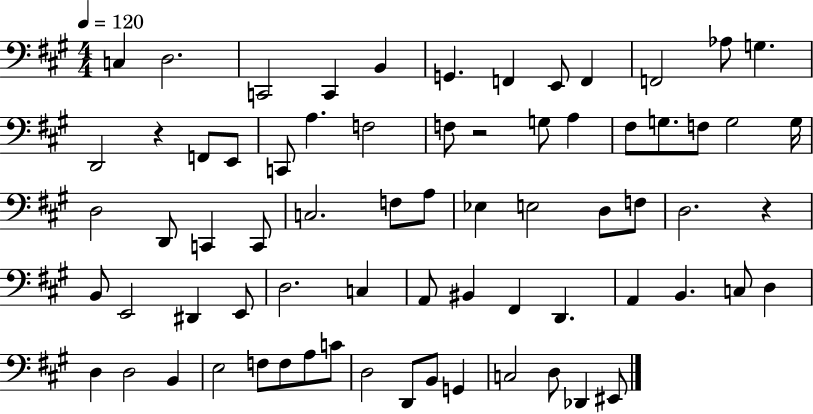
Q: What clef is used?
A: bass